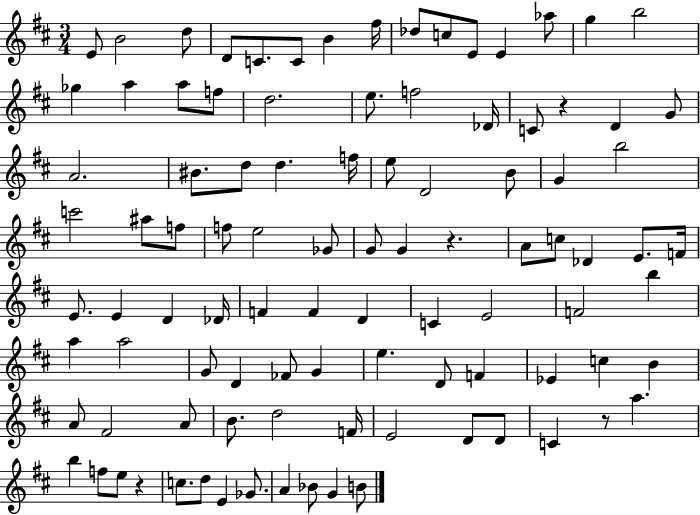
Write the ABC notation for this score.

X:1
T:
M:3/4
L:1/8
K:D
E B4 d | D =C3/2 =C B2 f/2 | _d =c E E2 _a | g2 b4 |
_g2 a2 a =f | d6 | e3/2 =f4 _D/2 | =C z2 D2 G |
A6 | ^B3/2 d d3 =f/2 | e D4 B | G2 b4 |
=c'4 ^a =f | =f e4 _G | G G2 z3 | A =c _D2 E3/2 =F/2 |
E3/2 E2 D2 _D/2 | =F2 =F2 D2 | =C2 E4 | =F4 b2 |
a2 a4 | G D2 _F G2 | e3 D =F2 | _E2 =c2 B2 |
A F4 A | B3/2 d4 =F/2 | E4 D D | =C2 z a3 |
b2 =f e z2 | =c3/2 d E2 _G3/2 | A2 _B G2 =B |]